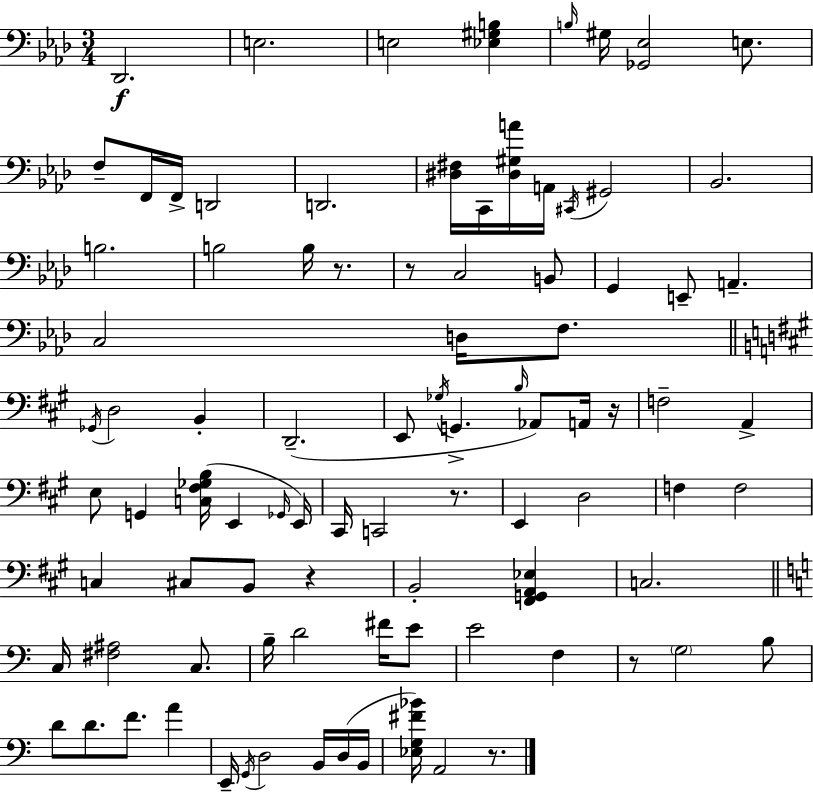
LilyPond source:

{
  \clef bass
  \numericTimeSignature
  \time 3/4
  \key f \minor
  des,2.\f | e2. | e2 <ees gis b>4 | \grace { b16 } gis16 <ges, ees>2 e8. | \break f8-- f,16 f,16-> d,2 | d,2. | <dis fis>16 c,16 <dis gis a'>16 a,16 \acciaccatura { cis,16 } gis,2 | bes,2. | \break b2. | b2 b16 r8. | r8 c2 b,8 | g,4 e,8-- a,4.-- | \break c2 d16 f8. | \bar "||" \break \key a \major \acciaccatura { ges,16 } d2 b,4-. | d,2.--( | e,8 \acciaccatura { ges16 } g,4.-> \grace { b16 }) aes,8 a,16 r16 | f2-- a,4-> | \break e8 g,4 <c fis ges b>16( e,4 \grace { ges,16 }) e,16 | cis,16 c,2 r8. | e,4 d2 | f4 f2 | \break c4 cis8 b,8 r4 | b,2-. <fis, g, a, ees>4 | c2. | \bar "||" \break \key c \major c16 <fis ais>2 c8. | b16-- d'2 fis'16 e'8 | e'2 f4 | r8 \parenthesize g2 b8 | \break d'8 d'8. f'8. a'4 | e,16-- \acciaccatura { g,16 } d2 b,16 d16( b,16 | <ees g fis' bes'>16) a,2 r8. | \bar "|."
}